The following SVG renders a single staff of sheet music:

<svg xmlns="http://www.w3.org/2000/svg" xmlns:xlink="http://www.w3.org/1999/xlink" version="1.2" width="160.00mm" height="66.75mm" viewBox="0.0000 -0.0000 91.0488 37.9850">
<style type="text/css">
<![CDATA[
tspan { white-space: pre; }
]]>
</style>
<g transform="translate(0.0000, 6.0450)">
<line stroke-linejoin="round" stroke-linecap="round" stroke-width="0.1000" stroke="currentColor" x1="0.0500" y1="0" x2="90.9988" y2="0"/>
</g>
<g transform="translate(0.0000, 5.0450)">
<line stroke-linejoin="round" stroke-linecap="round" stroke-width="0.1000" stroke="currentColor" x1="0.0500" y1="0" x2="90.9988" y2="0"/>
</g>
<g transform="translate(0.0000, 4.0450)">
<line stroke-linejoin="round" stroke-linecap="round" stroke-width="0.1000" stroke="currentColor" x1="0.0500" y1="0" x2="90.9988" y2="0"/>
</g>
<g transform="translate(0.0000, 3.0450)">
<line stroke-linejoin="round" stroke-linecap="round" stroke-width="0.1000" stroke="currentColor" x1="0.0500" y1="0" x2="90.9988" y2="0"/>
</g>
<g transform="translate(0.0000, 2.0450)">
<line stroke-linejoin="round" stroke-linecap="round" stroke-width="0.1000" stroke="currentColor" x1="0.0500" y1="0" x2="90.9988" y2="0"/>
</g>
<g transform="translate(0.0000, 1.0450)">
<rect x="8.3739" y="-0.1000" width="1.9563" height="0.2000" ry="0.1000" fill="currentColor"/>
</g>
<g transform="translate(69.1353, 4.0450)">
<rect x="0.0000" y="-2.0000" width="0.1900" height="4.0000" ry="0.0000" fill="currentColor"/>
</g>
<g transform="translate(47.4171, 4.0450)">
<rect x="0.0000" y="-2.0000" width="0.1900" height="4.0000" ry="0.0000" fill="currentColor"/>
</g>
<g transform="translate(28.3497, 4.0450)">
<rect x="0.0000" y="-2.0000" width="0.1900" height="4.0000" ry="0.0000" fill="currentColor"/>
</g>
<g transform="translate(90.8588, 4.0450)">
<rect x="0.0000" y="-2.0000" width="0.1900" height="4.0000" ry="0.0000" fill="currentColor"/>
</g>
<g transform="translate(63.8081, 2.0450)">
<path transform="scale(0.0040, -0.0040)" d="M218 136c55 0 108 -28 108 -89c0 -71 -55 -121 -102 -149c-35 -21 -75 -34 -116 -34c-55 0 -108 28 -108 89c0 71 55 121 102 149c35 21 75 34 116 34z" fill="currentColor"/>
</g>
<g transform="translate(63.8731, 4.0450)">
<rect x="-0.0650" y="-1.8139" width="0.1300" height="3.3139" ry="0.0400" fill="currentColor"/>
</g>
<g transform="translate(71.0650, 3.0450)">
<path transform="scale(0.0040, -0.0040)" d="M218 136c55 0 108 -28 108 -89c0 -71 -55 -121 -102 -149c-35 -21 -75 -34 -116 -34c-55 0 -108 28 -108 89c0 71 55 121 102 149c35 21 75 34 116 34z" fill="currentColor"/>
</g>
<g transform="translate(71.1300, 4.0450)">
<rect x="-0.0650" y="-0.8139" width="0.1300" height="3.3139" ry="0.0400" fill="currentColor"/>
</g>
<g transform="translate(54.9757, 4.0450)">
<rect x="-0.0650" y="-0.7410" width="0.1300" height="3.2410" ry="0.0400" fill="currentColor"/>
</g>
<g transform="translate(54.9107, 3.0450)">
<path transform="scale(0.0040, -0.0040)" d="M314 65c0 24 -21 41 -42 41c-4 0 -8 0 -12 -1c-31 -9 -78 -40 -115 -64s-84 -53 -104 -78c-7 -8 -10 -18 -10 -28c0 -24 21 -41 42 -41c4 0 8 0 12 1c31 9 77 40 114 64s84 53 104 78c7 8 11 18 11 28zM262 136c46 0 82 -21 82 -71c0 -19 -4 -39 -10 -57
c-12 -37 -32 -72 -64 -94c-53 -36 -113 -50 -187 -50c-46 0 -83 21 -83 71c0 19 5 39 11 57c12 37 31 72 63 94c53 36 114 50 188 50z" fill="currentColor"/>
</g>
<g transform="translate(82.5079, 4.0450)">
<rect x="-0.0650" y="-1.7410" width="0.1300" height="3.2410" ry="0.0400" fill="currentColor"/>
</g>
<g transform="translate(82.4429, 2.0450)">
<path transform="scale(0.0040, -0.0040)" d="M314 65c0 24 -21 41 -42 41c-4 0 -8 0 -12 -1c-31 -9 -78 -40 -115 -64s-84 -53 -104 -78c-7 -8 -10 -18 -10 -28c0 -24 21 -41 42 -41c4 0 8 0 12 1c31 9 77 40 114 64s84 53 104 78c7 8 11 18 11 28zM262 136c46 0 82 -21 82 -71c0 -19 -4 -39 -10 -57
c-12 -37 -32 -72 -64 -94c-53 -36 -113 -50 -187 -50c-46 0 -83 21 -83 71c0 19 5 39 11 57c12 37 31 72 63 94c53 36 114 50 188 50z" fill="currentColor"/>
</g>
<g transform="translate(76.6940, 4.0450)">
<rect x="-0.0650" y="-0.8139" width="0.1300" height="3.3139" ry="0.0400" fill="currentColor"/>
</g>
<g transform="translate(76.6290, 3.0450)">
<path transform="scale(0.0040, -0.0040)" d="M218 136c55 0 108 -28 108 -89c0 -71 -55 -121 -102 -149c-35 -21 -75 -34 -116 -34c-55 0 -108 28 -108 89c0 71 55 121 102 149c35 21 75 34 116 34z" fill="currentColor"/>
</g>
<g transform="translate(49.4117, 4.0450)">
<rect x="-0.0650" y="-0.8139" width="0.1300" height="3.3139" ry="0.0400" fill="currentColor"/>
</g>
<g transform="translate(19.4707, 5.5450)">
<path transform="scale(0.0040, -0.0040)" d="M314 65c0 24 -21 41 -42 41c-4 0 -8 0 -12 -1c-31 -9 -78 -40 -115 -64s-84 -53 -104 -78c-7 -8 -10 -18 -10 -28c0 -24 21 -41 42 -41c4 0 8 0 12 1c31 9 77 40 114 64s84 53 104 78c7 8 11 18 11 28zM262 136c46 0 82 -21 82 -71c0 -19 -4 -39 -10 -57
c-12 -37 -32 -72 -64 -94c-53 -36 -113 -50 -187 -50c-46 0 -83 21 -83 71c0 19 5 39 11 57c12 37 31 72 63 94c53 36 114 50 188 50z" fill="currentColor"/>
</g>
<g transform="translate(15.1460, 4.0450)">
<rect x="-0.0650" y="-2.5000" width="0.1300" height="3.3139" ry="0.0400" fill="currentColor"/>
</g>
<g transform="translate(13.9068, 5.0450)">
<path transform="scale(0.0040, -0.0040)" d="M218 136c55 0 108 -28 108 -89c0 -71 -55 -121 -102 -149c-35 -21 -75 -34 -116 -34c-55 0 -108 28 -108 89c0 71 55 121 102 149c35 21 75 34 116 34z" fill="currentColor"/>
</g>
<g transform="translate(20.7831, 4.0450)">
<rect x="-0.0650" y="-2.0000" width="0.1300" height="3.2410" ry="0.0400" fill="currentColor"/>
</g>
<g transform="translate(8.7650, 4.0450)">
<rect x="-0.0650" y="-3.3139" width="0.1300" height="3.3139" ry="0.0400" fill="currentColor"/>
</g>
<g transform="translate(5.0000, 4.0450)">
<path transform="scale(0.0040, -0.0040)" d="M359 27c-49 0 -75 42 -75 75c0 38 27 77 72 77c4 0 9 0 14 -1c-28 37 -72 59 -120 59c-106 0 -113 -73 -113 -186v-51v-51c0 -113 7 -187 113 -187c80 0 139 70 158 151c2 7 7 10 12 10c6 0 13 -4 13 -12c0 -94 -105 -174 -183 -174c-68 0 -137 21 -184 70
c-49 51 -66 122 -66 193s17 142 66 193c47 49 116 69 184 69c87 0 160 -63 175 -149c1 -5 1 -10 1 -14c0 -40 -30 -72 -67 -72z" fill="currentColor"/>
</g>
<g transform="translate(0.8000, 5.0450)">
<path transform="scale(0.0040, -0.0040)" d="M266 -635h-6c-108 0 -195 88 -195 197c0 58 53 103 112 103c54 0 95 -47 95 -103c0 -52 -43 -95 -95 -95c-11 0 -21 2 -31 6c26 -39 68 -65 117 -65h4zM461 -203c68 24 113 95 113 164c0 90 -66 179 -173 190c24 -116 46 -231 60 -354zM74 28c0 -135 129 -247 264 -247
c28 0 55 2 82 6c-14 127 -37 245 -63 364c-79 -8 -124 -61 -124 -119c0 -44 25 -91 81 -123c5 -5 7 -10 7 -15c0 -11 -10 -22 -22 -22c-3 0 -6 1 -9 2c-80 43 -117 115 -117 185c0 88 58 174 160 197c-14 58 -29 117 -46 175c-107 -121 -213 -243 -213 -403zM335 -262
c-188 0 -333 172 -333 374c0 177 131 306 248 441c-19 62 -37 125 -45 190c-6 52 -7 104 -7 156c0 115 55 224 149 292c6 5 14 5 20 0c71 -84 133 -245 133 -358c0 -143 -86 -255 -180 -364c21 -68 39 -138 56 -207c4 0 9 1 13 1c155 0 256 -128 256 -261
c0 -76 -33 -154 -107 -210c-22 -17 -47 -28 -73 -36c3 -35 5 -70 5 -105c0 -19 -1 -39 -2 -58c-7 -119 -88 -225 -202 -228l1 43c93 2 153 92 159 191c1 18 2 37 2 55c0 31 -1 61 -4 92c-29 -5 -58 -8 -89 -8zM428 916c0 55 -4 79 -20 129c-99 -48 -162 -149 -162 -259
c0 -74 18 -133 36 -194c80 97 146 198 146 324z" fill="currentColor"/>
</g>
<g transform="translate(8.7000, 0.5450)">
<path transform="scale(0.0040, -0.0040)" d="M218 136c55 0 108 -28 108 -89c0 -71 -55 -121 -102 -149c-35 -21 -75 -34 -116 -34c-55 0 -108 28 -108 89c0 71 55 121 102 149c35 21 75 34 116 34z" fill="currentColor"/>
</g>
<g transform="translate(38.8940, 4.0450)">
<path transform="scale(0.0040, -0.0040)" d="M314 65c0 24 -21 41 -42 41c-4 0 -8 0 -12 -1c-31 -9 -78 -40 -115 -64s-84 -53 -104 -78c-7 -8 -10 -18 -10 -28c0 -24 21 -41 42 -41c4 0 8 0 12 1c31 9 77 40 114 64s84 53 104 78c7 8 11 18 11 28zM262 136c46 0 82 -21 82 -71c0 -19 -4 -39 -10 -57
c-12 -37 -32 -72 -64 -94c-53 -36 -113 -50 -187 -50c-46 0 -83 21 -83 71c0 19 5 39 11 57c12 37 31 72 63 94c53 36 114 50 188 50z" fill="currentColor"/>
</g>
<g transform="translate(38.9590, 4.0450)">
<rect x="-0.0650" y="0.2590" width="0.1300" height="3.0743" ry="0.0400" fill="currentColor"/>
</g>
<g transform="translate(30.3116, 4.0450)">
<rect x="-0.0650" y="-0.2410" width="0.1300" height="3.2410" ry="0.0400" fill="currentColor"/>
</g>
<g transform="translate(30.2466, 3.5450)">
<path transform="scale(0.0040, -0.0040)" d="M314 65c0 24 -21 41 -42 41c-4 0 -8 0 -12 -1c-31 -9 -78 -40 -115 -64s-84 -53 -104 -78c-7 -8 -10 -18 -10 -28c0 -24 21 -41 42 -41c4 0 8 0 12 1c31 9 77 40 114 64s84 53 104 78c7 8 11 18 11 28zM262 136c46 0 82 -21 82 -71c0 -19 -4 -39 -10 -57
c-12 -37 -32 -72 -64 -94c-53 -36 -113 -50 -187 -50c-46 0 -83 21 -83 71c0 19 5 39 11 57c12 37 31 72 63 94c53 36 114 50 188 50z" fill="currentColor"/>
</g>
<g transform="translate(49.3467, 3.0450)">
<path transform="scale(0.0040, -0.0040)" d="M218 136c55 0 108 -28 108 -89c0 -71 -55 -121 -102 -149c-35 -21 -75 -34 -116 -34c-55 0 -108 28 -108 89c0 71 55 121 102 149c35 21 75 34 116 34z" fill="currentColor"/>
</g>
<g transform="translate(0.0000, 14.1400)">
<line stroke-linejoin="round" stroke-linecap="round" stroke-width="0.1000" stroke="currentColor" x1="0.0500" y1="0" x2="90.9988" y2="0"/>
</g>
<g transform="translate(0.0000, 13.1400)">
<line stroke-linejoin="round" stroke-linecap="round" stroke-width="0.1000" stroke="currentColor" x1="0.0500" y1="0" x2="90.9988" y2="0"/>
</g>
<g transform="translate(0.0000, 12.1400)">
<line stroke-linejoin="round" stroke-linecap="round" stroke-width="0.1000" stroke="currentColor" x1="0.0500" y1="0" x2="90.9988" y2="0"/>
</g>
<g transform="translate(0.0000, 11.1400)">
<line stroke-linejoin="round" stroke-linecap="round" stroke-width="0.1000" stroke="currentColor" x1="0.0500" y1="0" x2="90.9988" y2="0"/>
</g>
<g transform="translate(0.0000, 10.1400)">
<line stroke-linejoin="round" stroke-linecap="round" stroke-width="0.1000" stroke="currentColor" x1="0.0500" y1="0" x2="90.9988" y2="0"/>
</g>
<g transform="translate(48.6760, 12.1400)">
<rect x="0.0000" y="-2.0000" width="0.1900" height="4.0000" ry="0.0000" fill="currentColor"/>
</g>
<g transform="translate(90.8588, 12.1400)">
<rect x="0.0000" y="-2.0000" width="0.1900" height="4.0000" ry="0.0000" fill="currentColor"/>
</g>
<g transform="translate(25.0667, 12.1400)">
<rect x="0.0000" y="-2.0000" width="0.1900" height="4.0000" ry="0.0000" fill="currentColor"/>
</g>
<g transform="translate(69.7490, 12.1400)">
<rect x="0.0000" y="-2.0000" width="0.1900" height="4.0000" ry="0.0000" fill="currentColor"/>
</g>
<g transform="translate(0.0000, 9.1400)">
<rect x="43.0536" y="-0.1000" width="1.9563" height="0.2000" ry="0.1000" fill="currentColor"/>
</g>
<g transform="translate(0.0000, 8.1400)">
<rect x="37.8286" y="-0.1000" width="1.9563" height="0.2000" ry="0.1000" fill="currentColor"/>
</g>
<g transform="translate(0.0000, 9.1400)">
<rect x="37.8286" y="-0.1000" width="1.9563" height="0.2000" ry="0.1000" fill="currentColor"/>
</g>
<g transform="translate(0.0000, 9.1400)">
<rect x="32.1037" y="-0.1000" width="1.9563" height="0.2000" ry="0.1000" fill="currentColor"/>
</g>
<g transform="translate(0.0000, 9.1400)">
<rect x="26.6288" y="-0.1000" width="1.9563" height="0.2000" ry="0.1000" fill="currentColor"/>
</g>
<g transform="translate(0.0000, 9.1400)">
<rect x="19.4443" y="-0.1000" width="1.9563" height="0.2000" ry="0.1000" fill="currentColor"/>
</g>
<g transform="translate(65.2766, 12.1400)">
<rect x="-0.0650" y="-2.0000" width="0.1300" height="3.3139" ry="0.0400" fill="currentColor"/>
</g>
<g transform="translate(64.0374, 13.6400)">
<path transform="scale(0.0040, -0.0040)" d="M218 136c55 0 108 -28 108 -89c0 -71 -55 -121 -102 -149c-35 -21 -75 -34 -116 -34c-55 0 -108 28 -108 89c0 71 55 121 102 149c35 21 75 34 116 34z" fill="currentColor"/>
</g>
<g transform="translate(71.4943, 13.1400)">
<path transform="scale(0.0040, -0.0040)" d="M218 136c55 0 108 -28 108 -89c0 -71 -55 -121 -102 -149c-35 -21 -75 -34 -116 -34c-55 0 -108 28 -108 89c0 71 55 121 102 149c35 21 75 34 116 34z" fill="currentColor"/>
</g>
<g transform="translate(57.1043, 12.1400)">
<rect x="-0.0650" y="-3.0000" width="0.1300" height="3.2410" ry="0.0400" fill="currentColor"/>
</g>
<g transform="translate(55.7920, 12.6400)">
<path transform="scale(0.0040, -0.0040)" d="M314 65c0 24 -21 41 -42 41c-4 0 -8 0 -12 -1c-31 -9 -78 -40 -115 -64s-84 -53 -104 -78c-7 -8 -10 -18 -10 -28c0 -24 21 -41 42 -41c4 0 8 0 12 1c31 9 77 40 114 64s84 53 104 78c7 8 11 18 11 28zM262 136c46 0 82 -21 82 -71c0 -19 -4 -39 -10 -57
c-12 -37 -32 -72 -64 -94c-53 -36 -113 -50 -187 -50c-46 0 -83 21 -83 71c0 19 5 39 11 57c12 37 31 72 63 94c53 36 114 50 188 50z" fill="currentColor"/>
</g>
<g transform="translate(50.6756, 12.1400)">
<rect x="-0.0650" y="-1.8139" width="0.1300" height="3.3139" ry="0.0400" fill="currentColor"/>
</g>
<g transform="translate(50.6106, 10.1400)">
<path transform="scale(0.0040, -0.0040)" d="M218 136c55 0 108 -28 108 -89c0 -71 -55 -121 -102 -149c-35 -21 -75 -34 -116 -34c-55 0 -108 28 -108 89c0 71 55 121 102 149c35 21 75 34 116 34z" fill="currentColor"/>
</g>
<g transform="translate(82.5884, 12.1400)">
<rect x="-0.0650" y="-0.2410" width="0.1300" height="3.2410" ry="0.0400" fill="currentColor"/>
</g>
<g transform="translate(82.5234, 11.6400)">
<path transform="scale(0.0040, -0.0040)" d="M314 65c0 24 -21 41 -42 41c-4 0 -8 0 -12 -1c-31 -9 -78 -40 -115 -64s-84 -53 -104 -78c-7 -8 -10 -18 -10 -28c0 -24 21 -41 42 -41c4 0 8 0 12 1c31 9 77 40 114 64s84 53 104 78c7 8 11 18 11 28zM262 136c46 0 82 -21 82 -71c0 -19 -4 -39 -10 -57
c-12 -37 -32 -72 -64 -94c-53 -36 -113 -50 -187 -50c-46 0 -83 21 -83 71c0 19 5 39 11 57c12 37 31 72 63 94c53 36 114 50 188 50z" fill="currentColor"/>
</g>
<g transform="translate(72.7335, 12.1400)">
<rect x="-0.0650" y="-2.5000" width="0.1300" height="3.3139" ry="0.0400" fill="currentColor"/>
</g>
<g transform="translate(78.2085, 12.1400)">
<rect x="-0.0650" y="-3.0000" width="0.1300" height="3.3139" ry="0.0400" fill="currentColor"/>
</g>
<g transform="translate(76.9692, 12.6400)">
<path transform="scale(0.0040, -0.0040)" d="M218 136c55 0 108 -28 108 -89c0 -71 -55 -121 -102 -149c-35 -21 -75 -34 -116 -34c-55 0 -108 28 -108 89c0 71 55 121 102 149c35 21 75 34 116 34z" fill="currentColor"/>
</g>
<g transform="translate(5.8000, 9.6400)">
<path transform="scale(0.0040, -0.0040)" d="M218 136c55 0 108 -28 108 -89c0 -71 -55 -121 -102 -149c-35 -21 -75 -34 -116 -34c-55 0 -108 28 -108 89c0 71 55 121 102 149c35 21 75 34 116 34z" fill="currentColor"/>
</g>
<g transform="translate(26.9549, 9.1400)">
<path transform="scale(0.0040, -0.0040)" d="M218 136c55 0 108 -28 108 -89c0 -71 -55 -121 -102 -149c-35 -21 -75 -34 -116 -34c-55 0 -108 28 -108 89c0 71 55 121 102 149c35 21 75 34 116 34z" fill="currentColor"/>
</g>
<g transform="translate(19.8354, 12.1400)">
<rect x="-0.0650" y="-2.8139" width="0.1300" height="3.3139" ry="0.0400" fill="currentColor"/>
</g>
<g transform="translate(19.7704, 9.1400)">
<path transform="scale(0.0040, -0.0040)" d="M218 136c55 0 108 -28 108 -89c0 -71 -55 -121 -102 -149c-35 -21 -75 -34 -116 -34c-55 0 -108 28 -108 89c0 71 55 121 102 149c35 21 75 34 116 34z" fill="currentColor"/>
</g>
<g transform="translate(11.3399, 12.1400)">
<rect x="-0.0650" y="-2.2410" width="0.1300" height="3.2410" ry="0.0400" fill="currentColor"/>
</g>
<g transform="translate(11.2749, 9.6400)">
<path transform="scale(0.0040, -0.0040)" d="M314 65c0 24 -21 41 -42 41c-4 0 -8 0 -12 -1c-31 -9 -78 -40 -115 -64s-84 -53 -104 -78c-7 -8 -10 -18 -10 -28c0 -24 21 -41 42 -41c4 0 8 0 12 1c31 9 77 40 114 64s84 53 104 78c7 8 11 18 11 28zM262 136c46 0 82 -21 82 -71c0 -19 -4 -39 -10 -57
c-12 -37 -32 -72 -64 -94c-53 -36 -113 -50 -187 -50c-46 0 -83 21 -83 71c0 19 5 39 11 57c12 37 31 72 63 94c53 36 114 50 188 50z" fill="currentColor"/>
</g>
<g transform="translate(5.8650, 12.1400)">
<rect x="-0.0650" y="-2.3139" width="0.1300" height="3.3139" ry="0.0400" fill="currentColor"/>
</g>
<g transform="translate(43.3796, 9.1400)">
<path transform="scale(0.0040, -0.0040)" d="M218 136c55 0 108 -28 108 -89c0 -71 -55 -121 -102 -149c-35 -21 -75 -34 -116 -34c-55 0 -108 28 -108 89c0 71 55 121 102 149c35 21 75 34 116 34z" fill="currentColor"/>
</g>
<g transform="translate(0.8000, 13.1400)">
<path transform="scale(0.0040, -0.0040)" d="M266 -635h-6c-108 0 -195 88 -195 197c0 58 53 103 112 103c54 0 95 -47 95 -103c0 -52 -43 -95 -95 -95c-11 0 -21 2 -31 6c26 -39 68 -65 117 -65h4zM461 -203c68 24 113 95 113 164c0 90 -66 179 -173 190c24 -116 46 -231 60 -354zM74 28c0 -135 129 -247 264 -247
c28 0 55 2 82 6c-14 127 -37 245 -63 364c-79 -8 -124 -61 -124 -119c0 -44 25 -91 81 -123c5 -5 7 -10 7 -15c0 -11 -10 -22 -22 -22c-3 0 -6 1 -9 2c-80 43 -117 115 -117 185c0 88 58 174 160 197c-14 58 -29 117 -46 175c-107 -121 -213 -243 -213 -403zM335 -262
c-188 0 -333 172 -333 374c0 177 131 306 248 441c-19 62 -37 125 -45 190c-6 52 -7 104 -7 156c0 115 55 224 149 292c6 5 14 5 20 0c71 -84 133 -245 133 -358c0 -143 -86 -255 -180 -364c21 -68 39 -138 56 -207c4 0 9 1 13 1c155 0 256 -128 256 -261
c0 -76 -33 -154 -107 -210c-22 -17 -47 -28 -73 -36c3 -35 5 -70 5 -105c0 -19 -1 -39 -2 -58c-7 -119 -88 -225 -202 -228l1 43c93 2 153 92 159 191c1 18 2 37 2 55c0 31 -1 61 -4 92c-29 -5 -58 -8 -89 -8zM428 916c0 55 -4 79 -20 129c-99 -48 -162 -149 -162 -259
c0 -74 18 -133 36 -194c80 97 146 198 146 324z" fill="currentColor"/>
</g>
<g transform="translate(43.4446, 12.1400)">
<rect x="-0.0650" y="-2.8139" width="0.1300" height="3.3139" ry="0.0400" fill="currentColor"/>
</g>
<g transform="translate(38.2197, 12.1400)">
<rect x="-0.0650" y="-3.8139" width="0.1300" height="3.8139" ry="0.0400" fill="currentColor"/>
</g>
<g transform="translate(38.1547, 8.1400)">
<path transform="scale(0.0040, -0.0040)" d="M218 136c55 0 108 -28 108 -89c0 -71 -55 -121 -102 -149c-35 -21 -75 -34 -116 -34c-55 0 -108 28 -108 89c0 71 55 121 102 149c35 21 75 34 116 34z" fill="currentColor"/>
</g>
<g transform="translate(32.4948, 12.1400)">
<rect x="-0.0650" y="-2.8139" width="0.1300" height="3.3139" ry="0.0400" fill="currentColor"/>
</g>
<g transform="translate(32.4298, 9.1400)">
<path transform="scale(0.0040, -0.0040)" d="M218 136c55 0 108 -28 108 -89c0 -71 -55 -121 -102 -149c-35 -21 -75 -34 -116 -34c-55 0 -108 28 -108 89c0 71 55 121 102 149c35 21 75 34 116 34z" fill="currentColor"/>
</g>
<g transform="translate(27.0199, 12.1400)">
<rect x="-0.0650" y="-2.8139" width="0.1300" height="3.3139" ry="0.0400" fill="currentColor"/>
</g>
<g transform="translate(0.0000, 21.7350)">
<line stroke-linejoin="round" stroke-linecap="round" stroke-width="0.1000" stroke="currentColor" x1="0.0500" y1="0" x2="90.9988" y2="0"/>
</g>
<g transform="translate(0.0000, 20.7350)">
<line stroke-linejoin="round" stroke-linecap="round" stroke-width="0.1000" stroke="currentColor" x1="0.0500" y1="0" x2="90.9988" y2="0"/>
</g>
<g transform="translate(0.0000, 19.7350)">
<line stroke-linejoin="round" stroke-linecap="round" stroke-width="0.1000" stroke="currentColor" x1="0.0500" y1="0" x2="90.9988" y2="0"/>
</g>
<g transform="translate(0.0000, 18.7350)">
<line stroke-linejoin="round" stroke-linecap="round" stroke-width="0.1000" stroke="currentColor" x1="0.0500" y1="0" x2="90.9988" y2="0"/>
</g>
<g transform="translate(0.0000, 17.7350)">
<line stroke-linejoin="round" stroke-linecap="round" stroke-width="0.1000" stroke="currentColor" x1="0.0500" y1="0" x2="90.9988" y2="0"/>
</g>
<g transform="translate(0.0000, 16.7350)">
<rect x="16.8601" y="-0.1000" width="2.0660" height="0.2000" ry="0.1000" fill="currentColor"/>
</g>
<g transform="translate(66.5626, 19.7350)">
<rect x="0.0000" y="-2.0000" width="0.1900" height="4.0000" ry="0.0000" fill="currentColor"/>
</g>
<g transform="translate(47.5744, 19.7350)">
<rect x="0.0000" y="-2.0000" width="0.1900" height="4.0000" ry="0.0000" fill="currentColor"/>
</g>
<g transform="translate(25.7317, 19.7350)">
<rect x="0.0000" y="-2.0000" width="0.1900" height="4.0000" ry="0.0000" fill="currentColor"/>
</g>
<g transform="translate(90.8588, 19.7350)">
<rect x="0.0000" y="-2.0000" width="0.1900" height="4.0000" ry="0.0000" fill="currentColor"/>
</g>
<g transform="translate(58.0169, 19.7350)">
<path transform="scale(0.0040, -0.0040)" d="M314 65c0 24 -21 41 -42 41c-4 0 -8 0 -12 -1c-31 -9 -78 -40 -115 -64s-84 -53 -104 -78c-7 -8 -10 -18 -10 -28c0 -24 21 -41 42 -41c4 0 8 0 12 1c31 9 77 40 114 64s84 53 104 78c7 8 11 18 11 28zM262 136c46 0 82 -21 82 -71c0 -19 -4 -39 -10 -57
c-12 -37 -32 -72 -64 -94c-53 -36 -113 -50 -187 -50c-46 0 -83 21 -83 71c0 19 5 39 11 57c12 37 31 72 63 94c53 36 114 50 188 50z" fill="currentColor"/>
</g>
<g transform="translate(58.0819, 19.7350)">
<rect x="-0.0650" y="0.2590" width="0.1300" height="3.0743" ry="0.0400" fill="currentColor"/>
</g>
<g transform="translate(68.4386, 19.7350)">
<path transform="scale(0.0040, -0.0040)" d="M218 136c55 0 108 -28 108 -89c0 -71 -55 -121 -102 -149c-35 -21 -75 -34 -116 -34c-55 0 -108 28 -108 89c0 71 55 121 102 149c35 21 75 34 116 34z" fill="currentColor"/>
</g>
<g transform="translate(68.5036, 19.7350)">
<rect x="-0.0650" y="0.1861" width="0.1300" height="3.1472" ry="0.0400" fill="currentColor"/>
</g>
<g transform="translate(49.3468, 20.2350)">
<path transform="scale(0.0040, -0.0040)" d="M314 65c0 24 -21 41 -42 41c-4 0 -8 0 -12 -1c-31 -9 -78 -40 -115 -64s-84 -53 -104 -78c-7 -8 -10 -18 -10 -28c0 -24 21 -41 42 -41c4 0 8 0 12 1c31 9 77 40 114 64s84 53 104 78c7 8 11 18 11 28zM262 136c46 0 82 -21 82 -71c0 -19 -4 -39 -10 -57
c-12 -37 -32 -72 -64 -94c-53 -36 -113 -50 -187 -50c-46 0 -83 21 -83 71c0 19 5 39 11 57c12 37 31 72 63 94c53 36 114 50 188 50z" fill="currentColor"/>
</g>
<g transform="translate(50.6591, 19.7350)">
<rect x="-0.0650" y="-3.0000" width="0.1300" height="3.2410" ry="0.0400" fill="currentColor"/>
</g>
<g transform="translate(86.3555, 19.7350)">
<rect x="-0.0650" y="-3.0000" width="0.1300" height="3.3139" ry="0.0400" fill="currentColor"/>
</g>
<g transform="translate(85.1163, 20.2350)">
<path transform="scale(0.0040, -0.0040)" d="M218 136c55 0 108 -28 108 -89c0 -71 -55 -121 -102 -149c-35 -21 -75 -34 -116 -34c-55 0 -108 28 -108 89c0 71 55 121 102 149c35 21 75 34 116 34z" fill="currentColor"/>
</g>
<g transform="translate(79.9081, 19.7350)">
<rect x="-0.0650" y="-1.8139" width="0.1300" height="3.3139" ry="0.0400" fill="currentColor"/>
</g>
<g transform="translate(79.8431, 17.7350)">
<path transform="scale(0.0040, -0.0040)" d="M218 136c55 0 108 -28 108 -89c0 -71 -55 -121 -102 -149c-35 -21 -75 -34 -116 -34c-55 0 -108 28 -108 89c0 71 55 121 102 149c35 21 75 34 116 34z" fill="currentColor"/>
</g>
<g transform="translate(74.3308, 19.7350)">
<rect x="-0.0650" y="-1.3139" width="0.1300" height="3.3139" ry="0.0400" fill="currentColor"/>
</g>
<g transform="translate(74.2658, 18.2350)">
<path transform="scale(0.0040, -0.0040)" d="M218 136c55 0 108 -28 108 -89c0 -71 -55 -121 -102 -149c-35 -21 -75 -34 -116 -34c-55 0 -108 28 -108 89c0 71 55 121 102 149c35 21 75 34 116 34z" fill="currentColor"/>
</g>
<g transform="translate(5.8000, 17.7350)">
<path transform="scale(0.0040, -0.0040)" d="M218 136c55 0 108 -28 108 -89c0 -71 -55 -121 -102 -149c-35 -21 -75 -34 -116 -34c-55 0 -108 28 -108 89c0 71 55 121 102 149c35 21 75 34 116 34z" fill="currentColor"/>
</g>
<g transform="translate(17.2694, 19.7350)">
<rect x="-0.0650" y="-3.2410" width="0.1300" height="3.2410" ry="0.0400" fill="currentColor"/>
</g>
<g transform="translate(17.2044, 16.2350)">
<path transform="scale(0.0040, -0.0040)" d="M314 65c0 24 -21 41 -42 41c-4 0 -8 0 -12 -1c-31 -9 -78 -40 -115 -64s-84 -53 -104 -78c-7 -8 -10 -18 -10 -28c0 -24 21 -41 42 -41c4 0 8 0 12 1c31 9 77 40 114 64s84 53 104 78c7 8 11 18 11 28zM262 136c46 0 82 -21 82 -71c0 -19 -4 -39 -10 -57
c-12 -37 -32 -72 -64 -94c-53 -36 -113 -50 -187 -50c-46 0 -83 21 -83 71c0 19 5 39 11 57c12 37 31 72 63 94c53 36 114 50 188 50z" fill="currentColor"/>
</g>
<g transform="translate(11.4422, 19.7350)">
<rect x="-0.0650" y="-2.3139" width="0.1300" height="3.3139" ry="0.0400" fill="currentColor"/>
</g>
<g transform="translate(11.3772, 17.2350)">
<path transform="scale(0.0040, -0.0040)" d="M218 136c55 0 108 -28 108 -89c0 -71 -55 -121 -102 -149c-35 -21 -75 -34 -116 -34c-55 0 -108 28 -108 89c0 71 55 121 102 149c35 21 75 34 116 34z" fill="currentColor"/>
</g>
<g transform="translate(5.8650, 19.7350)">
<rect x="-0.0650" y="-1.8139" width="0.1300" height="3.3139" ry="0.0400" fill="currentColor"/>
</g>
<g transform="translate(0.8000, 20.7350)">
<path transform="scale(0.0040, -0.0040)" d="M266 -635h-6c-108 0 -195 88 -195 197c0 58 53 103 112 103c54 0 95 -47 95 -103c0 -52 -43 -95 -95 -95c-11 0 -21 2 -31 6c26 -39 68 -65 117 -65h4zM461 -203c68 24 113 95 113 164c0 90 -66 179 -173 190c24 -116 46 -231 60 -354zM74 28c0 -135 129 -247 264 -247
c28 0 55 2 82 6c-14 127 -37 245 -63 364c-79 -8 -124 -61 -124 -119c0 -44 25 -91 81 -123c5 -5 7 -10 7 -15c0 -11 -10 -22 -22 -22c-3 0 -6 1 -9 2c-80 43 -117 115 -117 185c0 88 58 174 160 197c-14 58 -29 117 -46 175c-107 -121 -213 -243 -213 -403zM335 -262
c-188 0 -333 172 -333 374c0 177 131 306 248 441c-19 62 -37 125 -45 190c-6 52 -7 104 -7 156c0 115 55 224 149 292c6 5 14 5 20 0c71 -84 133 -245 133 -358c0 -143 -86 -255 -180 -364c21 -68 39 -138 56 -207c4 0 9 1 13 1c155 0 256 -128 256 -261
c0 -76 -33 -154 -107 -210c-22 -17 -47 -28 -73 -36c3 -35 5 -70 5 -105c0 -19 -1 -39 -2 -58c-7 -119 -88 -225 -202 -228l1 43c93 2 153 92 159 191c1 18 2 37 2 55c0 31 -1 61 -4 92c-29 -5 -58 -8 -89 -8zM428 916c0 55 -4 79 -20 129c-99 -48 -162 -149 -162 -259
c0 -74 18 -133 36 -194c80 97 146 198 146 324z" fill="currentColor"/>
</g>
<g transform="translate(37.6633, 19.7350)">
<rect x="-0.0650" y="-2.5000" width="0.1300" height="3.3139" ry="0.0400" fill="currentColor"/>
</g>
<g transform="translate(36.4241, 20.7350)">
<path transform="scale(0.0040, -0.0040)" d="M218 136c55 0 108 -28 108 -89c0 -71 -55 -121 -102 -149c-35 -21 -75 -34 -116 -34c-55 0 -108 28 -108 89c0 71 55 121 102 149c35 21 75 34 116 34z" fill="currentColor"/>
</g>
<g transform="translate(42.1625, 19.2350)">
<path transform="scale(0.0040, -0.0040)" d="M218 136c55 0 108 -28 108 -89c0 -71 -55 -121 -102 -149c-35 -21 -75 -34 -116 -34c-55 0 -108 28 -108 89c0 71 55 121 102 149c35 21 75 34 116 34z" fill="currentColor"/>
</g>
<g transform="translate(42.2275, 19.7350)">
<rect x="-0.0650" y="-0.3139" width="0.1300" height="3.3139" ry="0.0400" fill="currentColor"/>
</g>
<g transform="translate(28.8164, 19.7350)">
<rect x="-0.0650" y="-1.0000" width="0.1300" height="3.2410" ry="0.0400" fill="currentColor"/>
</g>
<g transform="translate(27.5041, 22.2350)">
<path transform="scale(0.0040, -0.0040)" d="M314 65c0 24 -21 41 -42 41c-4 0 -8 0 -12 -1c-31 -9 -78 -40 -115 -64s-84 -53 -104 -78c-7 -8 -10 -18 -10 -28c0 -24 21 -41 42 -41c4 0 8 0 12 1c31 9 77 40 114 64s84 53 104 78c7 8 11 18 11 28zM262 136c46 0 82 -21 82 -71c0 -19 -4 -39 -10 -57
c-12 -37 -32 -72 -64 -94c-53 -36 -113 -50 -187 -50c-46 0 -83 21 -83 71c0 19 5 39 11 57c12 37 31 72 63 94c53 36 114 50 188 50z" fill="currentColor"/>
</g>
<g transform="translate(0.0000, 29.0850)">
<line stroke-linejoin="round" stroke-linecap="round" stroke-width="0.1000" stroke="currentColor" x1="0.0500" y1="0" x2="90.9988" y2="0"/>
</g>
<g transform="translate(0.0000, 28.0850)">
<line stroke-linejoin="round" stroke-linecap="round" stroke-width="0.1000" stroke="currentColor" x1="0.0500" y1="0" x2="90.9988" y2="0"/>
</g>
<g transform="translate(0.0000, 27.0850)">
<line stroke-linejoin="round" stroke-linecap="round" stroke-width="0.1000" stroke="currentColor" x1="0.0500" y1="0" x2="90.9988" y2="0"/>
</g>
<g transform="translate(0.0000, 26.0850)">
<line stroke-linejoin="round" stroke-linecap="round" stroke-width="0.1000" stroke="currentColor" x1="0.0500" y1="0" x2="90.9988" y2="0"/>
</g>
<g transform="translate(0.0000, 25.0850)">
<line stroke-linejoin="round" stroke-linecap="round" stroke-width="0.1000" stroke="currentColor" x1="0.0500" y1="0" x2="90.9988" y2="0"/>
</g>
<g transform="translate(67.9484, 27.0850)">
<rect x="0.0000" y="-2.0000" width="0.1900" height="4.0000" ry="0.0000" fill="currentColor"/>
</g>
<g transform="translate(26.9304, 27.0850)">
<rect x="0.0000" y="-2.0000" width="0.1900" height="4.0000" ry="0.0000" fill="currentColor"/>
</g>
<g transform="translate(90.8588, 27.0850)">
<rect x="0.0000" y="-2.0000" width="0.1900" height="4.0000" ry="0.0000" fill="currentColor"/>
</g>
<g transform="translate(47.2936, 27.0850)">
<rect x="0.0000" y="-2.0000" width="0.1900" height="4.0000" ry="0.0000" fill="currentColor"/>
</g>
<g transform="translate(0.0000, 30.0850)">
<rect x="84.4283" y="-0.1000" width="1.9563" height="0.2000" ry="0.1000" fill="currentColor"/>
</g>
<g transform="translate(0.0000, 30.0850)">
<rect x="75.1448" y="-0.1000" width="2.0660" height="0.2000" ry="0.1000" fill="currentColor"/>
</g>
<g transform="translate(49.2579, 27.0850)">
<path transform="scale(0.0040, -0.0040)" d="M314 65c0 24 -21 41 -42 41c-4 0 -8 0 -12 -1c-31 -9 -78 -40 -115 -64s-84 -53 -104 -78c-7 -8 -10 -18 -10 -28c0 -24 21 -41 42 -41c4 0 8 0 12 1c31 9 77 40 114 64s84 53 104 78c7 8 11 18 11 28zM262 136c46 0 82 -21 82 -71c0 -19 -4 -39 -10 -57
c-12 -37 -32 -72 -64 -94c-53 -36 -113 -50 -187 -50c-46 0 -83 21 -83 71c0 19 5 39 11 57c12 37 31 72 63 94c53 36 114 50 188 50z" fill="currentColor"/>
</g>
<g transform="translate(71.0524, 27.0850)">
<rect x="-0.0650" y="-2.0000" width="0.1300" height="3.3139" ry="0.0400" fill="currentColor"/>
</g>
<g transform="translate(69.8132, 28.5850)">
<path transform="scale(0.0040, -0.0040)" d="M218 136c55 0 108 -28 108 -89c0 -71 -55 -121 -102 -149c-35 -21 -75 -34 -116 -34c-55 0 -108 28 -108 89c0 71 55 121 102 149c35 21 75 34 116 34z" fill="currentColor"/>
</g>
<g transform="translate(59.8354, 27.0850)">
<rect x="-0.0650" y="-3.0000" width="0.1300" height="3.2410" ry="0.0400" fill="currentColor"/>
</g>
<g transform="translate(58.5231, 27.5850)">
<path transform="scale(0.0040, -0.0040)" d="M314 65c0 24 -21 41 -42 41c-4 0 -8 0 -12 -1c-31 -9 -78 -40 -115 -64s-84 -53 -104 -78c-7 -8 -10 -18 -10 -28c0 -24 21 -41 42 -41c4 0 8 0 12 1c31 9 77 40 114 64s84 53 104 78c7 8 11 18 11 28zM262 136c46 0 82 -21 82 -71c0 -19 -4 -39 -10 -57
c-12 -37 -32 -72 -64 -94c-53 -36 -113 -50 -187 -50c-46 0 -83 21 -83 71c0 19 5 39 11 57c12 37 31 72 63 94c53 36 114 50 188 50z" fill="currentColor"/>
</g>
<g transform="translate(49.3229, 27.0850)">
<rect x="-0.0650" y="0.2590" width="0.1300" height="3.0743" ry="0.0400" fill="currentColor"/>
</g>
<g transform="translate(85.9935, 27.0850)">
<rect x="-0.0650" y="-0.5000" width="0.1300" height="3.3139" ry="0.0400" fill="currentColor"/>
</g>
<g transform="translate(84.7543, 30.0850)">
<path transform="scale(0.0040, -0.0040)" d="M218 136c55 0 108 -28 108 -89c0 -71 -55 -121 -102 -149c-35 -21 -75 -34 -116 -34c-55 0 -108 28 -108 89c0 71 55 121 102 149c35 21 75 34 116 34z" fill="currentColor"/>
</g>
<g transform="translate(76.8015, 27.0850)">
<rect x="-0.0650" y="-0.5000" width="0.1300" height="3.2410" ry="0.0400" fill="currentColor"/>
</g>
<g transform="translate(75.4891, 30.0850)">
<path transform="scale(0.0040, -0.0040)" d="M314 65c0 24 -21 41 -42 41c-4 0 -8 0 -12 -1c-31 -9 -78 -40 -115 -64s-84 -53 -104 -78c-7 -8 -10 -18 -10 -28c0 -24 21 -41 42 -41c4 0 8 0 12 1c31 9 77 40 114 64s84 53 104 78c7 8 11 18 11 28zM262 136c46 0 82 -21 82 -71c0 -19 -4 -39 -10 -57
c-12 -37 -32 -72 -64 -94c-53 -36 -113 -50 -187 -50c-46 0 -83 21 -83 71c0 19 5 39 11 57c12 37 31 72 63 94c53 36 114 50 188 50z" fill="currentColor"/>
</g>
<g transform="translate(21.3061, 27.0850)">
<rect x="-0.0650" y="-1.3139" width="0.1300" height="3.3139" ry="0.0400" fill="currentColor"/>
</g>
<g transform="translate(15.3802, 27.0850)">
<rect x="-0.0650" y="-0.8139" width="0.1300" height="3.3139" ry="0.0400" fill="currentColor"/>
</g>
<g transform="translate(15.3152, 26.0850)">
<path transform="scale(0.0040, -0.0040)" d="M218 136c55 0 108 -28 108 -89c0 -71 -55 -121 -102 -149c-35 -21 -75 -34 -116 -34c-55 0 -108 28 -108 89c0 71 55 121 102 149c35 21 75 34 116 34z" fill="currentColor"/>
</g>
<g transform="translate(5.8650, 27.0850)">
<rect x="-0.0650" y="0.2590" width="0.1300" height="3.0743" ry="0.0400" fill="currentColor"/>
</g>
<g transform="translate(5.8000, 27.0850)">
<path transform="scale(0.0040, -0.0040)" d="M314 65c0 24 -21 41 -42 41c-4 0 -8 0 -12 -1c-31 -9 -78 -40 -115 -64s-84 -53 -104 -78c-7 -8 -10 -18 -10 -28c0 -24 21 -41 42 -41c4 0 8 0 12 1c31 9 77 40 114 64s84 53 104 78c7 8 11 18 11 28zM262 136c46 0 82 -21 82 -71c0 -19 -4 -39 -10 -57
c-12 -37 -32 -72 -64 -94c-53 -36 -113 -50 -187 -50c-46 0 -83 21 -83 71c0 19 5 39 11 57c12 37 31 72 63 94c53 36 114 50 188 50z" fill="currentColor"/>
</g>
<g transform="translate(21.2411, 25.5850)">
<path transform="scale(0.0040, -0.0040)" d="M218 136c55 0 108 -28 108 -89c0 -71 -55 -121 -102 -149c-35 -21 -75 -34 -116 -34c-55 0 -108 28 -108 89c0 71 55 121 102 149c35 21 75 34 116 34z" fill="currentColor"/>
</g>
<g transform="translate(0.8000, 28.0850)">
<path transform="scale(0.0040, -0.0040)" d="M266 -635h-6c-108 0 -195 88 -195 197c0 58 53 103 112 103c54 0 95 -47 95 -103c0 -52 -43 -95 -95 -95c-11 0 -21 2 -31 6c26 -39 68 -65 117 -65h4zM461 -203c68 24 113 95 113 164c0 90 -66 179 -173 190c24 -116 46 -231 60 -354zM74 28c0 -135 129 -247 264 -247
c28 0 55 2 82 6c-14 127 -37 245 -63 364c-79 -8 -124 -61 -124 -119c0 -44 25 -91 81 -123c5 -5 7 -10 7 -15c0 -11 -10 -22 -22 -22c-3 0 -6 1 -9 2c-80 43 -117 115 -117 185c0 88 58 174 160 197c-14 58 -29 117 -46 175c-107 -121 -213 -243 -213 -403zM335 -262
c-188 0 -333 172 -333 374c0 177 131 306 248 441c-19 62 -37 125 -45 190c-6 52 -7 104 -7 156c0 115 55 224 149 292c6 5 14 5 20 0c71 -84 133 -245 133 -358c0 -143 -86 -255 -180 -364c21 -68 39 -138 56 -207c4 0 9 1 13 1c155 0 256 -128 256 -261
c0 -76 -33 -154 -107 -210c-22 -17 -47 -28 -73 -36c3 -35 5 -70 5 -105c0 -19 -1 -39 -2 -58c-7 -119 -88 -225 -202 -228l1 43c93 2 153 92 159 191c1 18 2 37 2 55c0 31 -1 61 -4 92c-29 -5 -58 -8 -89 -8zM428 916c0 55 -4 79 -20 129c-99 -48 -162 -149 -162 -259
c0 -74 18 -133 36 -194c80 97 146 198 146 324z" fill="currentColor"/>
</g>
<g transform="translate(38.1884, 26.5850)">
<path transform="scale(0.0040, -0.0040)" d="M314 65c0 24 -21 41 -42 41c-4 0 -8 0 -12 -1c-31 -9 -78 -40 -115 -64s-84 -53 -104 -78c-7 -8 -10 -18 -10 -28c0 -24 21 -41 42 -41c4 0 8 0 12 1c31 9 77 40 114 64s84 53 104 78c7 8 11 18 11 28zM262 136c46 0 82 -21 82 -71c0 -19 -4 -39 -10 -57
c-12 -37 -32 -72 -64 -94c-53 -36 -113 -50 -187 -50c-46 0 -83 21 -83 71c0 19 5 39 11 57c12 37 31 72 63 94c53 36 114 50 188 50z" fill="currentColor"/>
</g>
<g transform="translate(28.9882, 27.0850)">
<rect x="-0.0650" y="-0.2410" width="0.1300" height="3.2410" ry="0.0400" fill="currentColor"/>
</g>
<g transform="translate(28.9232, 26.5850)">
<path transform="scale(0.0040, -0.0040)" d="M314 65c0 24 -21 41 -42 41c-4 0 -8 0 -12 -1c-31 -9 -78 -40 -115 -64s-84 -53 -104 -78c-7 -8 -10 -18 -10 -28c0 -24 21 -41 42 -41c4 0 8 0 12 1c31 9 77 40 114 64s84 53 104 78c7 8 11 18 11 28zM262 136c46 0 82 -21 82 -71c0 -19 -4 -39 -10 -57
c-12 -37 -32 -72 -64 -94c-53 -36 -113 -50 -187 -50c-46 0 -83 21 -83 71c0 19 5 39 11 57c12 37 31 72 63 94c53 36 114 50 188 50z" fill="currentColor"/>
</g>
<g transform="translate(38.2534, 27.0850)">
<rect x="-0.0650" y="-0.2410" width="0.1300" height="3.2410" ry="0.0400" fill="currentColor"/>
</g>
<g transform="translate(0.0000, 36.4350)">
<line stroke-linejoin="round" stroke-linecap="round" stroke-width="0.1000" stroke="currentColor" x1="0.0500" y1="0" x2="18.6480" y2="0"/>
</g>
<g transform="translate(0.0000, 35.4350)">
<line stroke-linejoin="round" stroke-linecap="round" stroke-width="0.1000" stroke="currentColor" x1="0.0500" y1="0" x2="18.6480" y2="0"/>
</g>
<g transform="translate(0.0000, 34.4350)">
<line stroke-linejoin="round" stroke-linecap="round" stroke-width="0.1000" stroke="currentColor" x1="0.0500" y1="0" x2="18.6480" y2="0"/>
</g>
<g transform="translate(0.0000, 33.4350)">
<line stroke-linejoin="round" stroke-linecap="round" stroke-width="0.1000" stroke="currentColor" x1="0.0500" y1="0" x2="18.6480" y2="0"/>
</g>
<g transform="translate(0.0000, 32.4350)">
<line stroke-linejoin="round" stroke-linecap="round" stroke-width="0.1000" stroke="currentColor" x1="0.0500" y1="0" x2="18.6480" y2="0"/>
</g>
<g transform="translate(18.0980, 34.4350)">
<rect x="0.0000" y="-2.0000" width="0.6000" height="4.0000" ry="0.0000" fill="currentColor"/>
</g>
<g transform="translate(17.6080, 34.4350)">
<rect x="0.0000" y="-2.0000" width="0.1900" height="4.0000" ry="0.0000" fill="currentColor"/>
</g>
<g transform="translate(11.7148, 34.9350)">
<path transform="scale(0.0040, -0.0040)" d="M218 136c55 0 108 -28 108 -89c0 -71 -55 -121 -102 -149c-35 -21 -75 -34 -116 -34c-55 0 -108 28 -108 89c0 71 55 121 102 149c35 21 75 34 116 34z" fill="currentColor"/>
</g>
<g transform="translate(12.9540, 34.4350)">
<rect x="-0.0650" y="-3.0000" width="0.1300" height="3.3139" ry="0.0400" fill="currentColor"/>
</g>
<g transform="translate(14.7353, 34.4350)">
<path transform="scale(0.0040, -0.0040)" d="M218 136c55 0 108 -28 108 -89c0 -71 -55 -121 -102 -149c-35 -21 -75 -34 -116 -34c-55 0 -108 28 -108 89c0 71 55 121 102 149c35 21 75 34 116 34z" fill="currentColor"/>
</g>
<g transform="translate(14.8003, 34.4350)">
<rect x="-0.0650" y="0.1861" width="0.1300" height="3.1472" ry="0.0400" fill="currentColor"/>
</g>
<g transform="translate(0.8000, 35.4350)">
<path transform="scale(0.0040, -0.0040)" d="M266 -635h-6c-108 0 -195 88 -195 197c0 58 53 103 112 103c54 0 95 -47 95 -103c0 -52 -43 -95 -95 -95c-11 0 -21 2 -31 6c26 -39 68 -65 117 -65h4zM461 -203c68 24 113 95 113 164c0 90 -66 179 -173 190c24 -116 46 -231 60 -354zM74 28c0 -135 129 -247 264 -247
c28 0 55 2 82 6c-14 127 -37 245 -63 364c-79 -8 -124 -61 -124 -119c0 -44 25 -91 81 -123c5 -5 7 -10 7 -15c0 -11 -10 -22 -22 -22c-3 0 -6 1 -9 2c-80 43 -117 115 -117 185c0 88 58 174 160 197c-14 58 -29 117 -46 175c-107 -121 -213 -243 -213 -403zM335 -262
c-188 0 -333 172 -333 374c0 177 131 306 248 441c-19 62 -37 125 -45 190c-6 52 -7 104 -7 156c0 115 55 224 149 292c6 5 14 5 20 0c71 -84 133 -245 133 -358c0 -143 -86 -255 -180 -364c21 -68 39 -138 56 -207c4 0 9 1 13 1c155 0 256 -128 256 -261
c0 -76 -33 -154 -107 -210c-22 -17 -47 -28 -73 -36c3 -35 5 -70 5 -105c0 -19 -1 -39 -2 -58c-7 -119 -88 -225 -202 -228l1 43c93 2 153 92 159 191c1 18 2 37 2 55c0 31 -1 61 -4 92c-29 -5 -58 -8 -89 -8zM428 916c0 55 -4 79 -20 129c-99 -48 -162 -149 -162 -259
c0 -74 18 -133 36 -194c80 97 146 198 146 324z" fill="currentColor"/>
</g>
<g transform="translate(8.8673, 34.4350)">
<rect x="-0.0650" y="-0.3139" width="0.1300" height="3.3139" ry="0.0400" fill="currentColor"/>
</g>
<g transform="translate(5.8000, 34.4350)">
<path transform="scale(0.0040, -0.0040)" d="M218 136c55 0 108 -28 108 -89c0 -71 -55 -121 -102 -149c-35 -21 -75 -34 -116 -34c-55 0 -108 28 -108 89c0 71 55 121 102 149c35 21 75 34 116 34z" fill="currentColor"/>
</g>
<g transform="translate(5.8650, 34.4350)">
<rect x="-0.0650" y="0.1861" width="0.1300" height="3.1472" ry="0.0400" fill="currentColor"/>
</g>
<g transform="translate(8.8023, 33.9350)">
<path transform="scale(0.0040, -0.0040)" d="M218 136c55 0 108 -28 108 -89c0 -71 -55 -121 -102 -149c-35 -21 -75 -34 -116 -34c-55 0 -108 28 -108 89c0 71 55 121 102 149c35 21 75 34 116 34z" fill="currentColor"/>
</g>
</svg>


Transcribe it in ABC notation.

X:1
T:
M:C
L:1/8
K:C
b2 G2 F4 | c4 B4 | d2 d4 f2 | d2 d2 f4 |
g2 g4 a2 | a2 a2 c'2 a2 | f2 A4 F2 | G2 A2 c4 |
f2 g2 b4 | D4 G2 c2 | A4 B4 | B2 e2 f2 A2 |
B4 d2 e2 | c4 c4 | B4 A4 | F2 C4 C2 |
B2 c2 A2 B2 |]